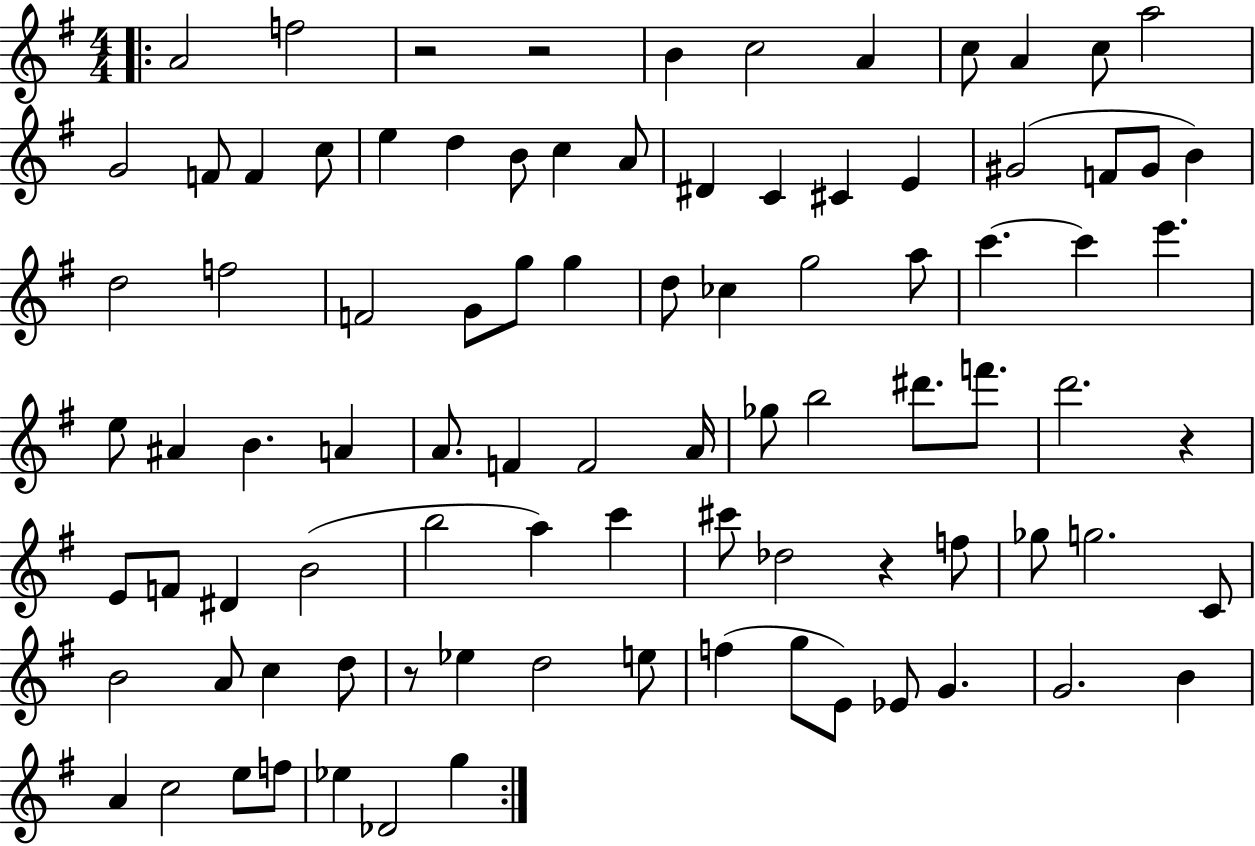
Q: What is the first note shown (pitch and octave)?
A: A4